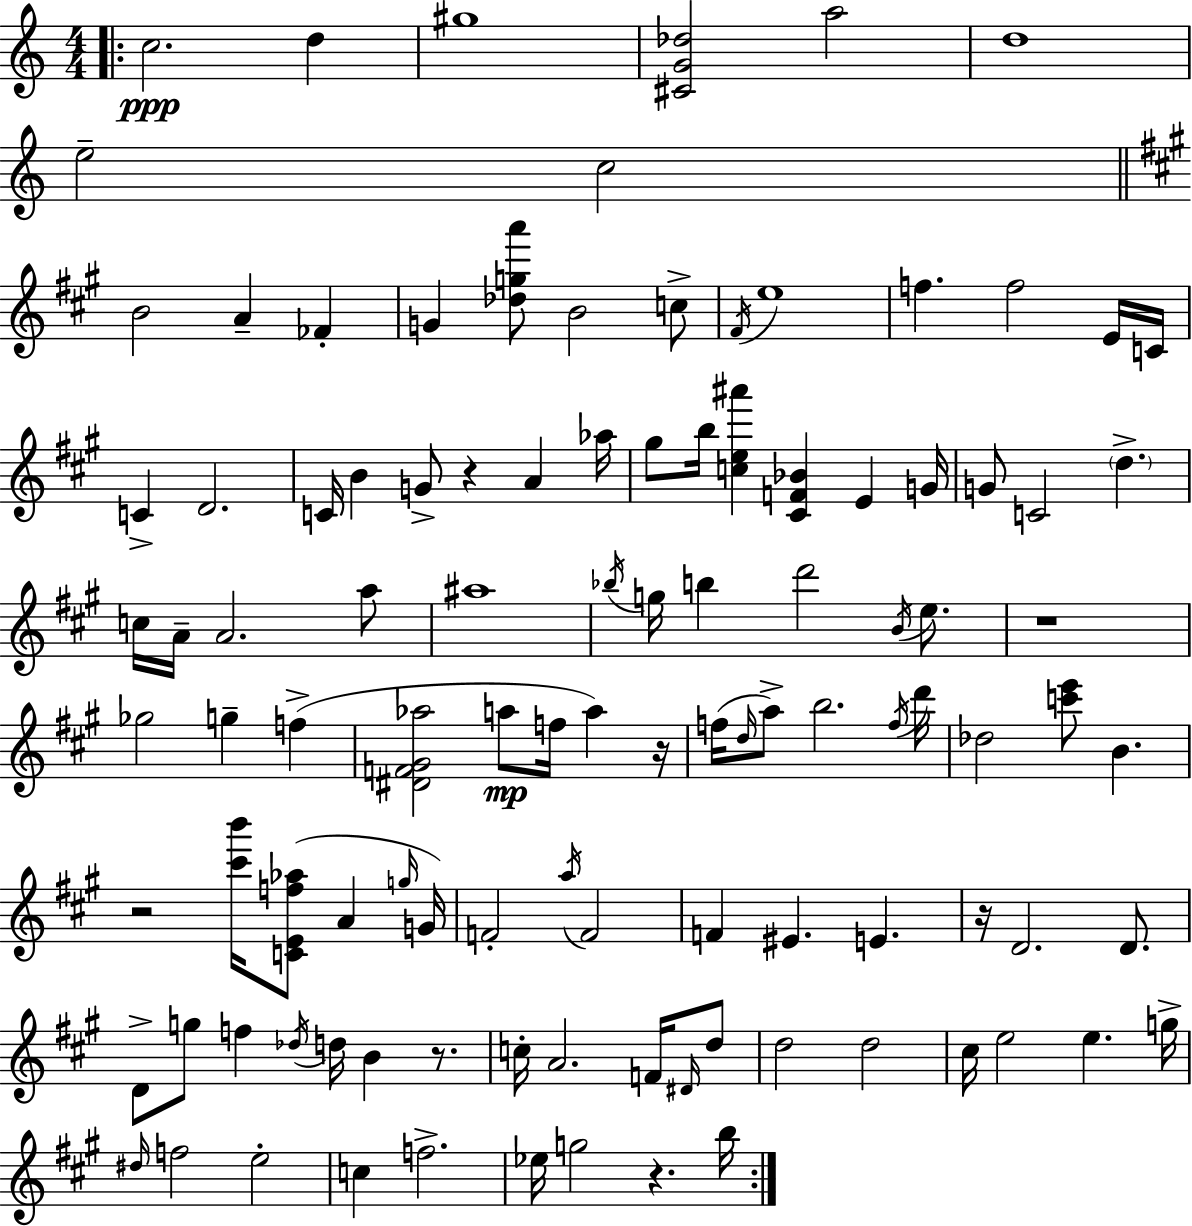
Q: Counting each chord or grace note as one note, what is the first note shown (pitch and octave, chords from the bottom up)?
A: C5